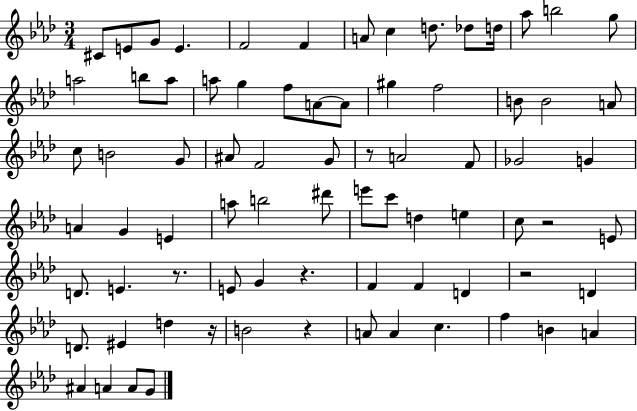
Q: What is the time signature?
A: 3/4